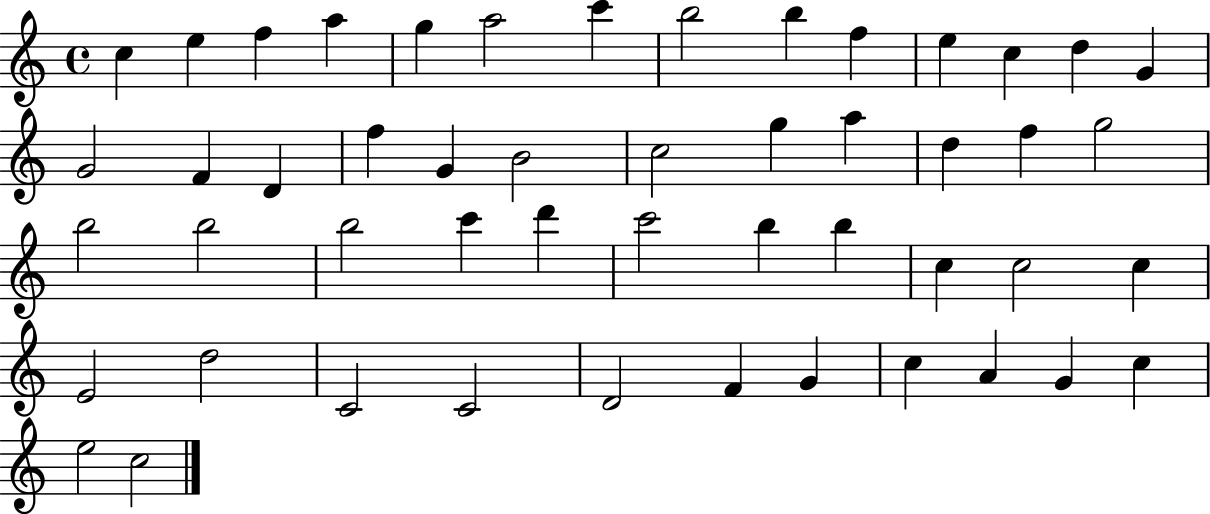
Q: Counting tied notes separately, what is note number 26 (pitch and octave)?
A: G5